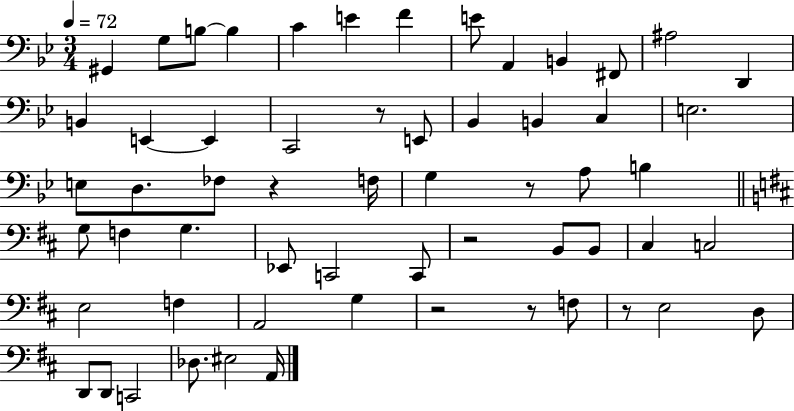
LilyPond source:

{
  \clef bass
  \numericTimeSignature
  \time 3/4
  \key bes \major
  \tempo 4 = 72
  gis,4 g8 b8~ b4 | c'4 e'4 f'4 | e'8 a,4 b,4 fis,8 | ais2 d,4 | \break b,4 e,4~ e,4 | c,2 r8 e,8 | bes,4 b,4 c4 | e2. | \break e8 d8. fes8 r4 f16 | g4 r8 a8 b4 | \bar "||" \break \key b \minor g8 f4 g4. | ees,8 c,2 c,8 | r2 b,8 b,8 | cis4 c2 | \break e2 f4 | a,2 g4 | r2 r8 f8 | r8 e2 d8 | \break d,8 d,8 c,2 | des8. eis2 a,16 | \bar "|."
}